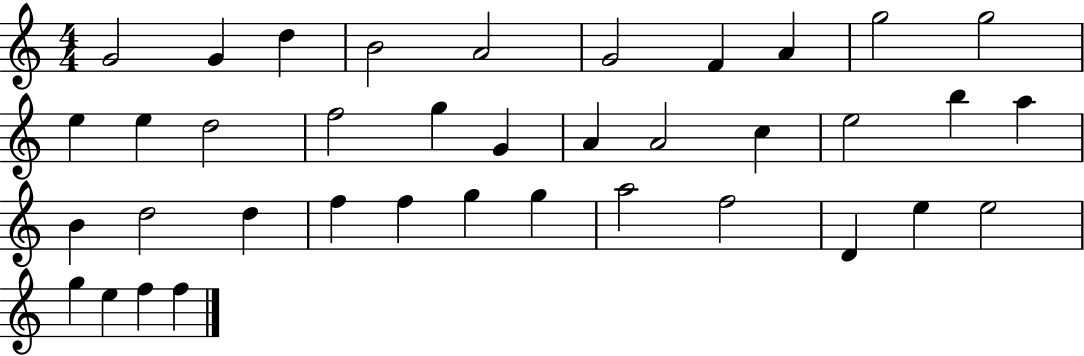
G4/h G4/q D5/q B4/h A4/h G4/h F4/q A4/q G5/h G5/h E5/q E5/q D5/h F5/h G5/q G4/q A4/q A4/h C5/q E5/h B5/q A5/q B4/q D5/h D5/q F5/q F5/q G5/q G5/q A5/h F5/h D4/q E5/q E5/h G5/q E5/q F5/q F5/q